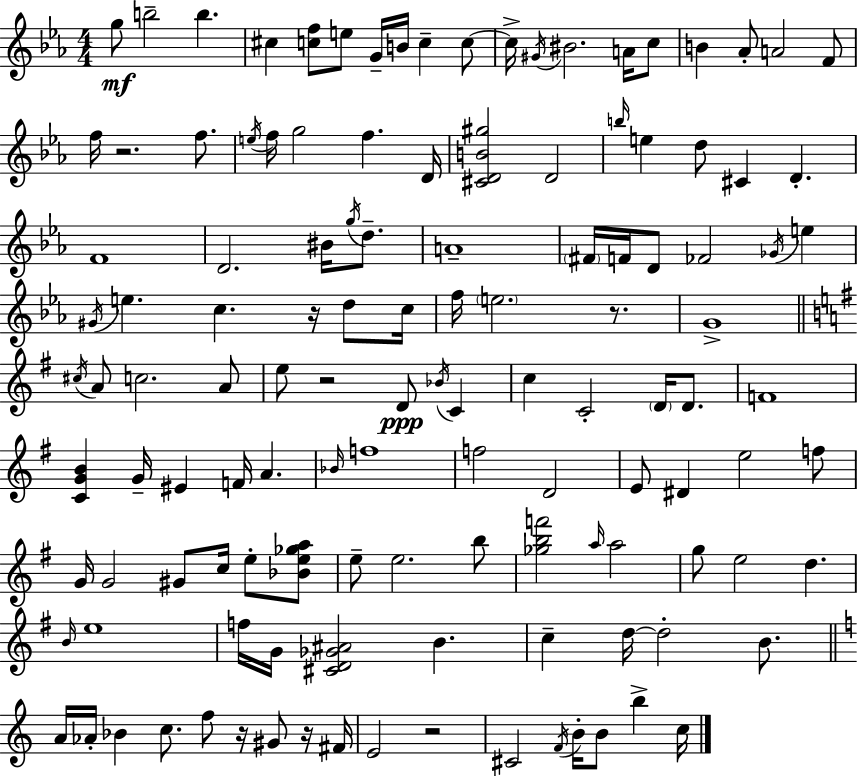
{
  \clef treble
  \numericTimeSignature
  \time 4/4
  \key c \minor
  g''8\mf b''2-- b''4. | cis''4 <c'' f''>8 e''8 g'16-- b'16 c''4-- c''8~ | c''16-> \acciaccatura { gis'16 } bis'2. a'16 c''8 | b'4 aes'8-. a'2 f'8 | \break f''16 r2. f''8. | \acciaccatura { e''16 } f''16 g''2 f''4. d'16 | <cis' d' b' gis''>2 d'2 | \grace { b''16 } e''4 d''8 cis'4 d'4.-. | \break f'1 | d'2. bis'16 \acciaccatura { g''16 } d''8.-- | a'1-- | \parenthesize fis'16 f'16 d'8 fes'2 \acciaccatura { ges'16 } e''4 | \break \acciaccatura { gis'16 } e''4. c''4. r16 d''8 c''16 | f''16 \parenthesize e''2. r8. | g'1-> | \bar "||" \break \key e \minor \acciaccatura { cis''16 } a'8 c''2. a'8 | e''8 r2 d'8\ppp \acciaccatura { bes'16 } c'4 | c''4 c'2-. \parenthesize d'16 d'8. | f'1 | \break <c' g' b'>4 g'16-- eis'4 f'16 a'4. | \grace { bes'16 } f''1 | f''2 d'2 | e'8 dis'4 e''2 f''8 | \break g'16 g'2 gis'8 c''16 e''8-. <bes' e'' ges'' a''>8 | e''8-- e''2. b''8 | <ges'' b'' f'''>2 \grace { a''16 } a''2 | g''8 e''2 d''4. | \break \grace { b'16 } e''1 | f''16 g'16 <cis' d' ges' ais'>2 b'4. | c''4-- d''16~ d''2-. b'8. | \bar "||" \break \key c \major a'16 aes'16-. bes'4 c''8. f''8 r16 gis'8 r16 fis'16 | e'2 r2 | cis'2 \acciaccatura { f'16 } b'16-. b'8 b''4-> c''16 | \bar "|."
}